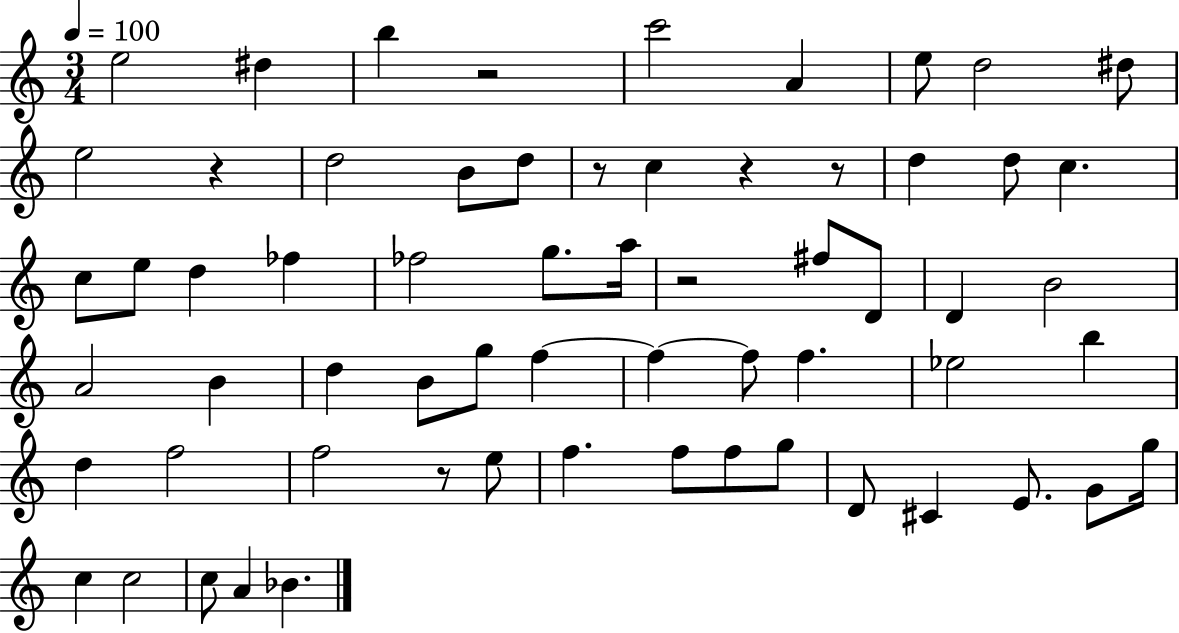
X:1
T:
M:3/4
L:1/8
Q:1/4=100
K:C
e4 ^d2 | b2 z4 | c'4 A2 | e d4 ^d |
e4 z2 | d4 B d | z c2 z2 z | d2 d c3 |
c e d2 _f2 | _f4 g3/2 a/2 | z4 ^f D | D2 B4 |
A4 B2 | d2 B g f2- | f2- f f3 | _e4 b2 |
d2 f4 | f4 z e | f3 f f g | D ^C2 E3/2 G g/2 |
c2 c4 | c A2 _B3 |]